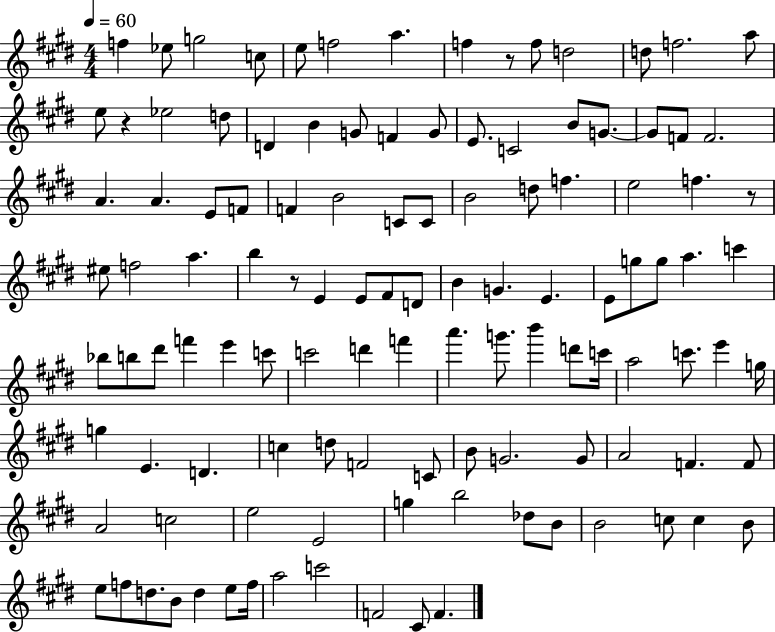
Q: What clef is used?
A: treble